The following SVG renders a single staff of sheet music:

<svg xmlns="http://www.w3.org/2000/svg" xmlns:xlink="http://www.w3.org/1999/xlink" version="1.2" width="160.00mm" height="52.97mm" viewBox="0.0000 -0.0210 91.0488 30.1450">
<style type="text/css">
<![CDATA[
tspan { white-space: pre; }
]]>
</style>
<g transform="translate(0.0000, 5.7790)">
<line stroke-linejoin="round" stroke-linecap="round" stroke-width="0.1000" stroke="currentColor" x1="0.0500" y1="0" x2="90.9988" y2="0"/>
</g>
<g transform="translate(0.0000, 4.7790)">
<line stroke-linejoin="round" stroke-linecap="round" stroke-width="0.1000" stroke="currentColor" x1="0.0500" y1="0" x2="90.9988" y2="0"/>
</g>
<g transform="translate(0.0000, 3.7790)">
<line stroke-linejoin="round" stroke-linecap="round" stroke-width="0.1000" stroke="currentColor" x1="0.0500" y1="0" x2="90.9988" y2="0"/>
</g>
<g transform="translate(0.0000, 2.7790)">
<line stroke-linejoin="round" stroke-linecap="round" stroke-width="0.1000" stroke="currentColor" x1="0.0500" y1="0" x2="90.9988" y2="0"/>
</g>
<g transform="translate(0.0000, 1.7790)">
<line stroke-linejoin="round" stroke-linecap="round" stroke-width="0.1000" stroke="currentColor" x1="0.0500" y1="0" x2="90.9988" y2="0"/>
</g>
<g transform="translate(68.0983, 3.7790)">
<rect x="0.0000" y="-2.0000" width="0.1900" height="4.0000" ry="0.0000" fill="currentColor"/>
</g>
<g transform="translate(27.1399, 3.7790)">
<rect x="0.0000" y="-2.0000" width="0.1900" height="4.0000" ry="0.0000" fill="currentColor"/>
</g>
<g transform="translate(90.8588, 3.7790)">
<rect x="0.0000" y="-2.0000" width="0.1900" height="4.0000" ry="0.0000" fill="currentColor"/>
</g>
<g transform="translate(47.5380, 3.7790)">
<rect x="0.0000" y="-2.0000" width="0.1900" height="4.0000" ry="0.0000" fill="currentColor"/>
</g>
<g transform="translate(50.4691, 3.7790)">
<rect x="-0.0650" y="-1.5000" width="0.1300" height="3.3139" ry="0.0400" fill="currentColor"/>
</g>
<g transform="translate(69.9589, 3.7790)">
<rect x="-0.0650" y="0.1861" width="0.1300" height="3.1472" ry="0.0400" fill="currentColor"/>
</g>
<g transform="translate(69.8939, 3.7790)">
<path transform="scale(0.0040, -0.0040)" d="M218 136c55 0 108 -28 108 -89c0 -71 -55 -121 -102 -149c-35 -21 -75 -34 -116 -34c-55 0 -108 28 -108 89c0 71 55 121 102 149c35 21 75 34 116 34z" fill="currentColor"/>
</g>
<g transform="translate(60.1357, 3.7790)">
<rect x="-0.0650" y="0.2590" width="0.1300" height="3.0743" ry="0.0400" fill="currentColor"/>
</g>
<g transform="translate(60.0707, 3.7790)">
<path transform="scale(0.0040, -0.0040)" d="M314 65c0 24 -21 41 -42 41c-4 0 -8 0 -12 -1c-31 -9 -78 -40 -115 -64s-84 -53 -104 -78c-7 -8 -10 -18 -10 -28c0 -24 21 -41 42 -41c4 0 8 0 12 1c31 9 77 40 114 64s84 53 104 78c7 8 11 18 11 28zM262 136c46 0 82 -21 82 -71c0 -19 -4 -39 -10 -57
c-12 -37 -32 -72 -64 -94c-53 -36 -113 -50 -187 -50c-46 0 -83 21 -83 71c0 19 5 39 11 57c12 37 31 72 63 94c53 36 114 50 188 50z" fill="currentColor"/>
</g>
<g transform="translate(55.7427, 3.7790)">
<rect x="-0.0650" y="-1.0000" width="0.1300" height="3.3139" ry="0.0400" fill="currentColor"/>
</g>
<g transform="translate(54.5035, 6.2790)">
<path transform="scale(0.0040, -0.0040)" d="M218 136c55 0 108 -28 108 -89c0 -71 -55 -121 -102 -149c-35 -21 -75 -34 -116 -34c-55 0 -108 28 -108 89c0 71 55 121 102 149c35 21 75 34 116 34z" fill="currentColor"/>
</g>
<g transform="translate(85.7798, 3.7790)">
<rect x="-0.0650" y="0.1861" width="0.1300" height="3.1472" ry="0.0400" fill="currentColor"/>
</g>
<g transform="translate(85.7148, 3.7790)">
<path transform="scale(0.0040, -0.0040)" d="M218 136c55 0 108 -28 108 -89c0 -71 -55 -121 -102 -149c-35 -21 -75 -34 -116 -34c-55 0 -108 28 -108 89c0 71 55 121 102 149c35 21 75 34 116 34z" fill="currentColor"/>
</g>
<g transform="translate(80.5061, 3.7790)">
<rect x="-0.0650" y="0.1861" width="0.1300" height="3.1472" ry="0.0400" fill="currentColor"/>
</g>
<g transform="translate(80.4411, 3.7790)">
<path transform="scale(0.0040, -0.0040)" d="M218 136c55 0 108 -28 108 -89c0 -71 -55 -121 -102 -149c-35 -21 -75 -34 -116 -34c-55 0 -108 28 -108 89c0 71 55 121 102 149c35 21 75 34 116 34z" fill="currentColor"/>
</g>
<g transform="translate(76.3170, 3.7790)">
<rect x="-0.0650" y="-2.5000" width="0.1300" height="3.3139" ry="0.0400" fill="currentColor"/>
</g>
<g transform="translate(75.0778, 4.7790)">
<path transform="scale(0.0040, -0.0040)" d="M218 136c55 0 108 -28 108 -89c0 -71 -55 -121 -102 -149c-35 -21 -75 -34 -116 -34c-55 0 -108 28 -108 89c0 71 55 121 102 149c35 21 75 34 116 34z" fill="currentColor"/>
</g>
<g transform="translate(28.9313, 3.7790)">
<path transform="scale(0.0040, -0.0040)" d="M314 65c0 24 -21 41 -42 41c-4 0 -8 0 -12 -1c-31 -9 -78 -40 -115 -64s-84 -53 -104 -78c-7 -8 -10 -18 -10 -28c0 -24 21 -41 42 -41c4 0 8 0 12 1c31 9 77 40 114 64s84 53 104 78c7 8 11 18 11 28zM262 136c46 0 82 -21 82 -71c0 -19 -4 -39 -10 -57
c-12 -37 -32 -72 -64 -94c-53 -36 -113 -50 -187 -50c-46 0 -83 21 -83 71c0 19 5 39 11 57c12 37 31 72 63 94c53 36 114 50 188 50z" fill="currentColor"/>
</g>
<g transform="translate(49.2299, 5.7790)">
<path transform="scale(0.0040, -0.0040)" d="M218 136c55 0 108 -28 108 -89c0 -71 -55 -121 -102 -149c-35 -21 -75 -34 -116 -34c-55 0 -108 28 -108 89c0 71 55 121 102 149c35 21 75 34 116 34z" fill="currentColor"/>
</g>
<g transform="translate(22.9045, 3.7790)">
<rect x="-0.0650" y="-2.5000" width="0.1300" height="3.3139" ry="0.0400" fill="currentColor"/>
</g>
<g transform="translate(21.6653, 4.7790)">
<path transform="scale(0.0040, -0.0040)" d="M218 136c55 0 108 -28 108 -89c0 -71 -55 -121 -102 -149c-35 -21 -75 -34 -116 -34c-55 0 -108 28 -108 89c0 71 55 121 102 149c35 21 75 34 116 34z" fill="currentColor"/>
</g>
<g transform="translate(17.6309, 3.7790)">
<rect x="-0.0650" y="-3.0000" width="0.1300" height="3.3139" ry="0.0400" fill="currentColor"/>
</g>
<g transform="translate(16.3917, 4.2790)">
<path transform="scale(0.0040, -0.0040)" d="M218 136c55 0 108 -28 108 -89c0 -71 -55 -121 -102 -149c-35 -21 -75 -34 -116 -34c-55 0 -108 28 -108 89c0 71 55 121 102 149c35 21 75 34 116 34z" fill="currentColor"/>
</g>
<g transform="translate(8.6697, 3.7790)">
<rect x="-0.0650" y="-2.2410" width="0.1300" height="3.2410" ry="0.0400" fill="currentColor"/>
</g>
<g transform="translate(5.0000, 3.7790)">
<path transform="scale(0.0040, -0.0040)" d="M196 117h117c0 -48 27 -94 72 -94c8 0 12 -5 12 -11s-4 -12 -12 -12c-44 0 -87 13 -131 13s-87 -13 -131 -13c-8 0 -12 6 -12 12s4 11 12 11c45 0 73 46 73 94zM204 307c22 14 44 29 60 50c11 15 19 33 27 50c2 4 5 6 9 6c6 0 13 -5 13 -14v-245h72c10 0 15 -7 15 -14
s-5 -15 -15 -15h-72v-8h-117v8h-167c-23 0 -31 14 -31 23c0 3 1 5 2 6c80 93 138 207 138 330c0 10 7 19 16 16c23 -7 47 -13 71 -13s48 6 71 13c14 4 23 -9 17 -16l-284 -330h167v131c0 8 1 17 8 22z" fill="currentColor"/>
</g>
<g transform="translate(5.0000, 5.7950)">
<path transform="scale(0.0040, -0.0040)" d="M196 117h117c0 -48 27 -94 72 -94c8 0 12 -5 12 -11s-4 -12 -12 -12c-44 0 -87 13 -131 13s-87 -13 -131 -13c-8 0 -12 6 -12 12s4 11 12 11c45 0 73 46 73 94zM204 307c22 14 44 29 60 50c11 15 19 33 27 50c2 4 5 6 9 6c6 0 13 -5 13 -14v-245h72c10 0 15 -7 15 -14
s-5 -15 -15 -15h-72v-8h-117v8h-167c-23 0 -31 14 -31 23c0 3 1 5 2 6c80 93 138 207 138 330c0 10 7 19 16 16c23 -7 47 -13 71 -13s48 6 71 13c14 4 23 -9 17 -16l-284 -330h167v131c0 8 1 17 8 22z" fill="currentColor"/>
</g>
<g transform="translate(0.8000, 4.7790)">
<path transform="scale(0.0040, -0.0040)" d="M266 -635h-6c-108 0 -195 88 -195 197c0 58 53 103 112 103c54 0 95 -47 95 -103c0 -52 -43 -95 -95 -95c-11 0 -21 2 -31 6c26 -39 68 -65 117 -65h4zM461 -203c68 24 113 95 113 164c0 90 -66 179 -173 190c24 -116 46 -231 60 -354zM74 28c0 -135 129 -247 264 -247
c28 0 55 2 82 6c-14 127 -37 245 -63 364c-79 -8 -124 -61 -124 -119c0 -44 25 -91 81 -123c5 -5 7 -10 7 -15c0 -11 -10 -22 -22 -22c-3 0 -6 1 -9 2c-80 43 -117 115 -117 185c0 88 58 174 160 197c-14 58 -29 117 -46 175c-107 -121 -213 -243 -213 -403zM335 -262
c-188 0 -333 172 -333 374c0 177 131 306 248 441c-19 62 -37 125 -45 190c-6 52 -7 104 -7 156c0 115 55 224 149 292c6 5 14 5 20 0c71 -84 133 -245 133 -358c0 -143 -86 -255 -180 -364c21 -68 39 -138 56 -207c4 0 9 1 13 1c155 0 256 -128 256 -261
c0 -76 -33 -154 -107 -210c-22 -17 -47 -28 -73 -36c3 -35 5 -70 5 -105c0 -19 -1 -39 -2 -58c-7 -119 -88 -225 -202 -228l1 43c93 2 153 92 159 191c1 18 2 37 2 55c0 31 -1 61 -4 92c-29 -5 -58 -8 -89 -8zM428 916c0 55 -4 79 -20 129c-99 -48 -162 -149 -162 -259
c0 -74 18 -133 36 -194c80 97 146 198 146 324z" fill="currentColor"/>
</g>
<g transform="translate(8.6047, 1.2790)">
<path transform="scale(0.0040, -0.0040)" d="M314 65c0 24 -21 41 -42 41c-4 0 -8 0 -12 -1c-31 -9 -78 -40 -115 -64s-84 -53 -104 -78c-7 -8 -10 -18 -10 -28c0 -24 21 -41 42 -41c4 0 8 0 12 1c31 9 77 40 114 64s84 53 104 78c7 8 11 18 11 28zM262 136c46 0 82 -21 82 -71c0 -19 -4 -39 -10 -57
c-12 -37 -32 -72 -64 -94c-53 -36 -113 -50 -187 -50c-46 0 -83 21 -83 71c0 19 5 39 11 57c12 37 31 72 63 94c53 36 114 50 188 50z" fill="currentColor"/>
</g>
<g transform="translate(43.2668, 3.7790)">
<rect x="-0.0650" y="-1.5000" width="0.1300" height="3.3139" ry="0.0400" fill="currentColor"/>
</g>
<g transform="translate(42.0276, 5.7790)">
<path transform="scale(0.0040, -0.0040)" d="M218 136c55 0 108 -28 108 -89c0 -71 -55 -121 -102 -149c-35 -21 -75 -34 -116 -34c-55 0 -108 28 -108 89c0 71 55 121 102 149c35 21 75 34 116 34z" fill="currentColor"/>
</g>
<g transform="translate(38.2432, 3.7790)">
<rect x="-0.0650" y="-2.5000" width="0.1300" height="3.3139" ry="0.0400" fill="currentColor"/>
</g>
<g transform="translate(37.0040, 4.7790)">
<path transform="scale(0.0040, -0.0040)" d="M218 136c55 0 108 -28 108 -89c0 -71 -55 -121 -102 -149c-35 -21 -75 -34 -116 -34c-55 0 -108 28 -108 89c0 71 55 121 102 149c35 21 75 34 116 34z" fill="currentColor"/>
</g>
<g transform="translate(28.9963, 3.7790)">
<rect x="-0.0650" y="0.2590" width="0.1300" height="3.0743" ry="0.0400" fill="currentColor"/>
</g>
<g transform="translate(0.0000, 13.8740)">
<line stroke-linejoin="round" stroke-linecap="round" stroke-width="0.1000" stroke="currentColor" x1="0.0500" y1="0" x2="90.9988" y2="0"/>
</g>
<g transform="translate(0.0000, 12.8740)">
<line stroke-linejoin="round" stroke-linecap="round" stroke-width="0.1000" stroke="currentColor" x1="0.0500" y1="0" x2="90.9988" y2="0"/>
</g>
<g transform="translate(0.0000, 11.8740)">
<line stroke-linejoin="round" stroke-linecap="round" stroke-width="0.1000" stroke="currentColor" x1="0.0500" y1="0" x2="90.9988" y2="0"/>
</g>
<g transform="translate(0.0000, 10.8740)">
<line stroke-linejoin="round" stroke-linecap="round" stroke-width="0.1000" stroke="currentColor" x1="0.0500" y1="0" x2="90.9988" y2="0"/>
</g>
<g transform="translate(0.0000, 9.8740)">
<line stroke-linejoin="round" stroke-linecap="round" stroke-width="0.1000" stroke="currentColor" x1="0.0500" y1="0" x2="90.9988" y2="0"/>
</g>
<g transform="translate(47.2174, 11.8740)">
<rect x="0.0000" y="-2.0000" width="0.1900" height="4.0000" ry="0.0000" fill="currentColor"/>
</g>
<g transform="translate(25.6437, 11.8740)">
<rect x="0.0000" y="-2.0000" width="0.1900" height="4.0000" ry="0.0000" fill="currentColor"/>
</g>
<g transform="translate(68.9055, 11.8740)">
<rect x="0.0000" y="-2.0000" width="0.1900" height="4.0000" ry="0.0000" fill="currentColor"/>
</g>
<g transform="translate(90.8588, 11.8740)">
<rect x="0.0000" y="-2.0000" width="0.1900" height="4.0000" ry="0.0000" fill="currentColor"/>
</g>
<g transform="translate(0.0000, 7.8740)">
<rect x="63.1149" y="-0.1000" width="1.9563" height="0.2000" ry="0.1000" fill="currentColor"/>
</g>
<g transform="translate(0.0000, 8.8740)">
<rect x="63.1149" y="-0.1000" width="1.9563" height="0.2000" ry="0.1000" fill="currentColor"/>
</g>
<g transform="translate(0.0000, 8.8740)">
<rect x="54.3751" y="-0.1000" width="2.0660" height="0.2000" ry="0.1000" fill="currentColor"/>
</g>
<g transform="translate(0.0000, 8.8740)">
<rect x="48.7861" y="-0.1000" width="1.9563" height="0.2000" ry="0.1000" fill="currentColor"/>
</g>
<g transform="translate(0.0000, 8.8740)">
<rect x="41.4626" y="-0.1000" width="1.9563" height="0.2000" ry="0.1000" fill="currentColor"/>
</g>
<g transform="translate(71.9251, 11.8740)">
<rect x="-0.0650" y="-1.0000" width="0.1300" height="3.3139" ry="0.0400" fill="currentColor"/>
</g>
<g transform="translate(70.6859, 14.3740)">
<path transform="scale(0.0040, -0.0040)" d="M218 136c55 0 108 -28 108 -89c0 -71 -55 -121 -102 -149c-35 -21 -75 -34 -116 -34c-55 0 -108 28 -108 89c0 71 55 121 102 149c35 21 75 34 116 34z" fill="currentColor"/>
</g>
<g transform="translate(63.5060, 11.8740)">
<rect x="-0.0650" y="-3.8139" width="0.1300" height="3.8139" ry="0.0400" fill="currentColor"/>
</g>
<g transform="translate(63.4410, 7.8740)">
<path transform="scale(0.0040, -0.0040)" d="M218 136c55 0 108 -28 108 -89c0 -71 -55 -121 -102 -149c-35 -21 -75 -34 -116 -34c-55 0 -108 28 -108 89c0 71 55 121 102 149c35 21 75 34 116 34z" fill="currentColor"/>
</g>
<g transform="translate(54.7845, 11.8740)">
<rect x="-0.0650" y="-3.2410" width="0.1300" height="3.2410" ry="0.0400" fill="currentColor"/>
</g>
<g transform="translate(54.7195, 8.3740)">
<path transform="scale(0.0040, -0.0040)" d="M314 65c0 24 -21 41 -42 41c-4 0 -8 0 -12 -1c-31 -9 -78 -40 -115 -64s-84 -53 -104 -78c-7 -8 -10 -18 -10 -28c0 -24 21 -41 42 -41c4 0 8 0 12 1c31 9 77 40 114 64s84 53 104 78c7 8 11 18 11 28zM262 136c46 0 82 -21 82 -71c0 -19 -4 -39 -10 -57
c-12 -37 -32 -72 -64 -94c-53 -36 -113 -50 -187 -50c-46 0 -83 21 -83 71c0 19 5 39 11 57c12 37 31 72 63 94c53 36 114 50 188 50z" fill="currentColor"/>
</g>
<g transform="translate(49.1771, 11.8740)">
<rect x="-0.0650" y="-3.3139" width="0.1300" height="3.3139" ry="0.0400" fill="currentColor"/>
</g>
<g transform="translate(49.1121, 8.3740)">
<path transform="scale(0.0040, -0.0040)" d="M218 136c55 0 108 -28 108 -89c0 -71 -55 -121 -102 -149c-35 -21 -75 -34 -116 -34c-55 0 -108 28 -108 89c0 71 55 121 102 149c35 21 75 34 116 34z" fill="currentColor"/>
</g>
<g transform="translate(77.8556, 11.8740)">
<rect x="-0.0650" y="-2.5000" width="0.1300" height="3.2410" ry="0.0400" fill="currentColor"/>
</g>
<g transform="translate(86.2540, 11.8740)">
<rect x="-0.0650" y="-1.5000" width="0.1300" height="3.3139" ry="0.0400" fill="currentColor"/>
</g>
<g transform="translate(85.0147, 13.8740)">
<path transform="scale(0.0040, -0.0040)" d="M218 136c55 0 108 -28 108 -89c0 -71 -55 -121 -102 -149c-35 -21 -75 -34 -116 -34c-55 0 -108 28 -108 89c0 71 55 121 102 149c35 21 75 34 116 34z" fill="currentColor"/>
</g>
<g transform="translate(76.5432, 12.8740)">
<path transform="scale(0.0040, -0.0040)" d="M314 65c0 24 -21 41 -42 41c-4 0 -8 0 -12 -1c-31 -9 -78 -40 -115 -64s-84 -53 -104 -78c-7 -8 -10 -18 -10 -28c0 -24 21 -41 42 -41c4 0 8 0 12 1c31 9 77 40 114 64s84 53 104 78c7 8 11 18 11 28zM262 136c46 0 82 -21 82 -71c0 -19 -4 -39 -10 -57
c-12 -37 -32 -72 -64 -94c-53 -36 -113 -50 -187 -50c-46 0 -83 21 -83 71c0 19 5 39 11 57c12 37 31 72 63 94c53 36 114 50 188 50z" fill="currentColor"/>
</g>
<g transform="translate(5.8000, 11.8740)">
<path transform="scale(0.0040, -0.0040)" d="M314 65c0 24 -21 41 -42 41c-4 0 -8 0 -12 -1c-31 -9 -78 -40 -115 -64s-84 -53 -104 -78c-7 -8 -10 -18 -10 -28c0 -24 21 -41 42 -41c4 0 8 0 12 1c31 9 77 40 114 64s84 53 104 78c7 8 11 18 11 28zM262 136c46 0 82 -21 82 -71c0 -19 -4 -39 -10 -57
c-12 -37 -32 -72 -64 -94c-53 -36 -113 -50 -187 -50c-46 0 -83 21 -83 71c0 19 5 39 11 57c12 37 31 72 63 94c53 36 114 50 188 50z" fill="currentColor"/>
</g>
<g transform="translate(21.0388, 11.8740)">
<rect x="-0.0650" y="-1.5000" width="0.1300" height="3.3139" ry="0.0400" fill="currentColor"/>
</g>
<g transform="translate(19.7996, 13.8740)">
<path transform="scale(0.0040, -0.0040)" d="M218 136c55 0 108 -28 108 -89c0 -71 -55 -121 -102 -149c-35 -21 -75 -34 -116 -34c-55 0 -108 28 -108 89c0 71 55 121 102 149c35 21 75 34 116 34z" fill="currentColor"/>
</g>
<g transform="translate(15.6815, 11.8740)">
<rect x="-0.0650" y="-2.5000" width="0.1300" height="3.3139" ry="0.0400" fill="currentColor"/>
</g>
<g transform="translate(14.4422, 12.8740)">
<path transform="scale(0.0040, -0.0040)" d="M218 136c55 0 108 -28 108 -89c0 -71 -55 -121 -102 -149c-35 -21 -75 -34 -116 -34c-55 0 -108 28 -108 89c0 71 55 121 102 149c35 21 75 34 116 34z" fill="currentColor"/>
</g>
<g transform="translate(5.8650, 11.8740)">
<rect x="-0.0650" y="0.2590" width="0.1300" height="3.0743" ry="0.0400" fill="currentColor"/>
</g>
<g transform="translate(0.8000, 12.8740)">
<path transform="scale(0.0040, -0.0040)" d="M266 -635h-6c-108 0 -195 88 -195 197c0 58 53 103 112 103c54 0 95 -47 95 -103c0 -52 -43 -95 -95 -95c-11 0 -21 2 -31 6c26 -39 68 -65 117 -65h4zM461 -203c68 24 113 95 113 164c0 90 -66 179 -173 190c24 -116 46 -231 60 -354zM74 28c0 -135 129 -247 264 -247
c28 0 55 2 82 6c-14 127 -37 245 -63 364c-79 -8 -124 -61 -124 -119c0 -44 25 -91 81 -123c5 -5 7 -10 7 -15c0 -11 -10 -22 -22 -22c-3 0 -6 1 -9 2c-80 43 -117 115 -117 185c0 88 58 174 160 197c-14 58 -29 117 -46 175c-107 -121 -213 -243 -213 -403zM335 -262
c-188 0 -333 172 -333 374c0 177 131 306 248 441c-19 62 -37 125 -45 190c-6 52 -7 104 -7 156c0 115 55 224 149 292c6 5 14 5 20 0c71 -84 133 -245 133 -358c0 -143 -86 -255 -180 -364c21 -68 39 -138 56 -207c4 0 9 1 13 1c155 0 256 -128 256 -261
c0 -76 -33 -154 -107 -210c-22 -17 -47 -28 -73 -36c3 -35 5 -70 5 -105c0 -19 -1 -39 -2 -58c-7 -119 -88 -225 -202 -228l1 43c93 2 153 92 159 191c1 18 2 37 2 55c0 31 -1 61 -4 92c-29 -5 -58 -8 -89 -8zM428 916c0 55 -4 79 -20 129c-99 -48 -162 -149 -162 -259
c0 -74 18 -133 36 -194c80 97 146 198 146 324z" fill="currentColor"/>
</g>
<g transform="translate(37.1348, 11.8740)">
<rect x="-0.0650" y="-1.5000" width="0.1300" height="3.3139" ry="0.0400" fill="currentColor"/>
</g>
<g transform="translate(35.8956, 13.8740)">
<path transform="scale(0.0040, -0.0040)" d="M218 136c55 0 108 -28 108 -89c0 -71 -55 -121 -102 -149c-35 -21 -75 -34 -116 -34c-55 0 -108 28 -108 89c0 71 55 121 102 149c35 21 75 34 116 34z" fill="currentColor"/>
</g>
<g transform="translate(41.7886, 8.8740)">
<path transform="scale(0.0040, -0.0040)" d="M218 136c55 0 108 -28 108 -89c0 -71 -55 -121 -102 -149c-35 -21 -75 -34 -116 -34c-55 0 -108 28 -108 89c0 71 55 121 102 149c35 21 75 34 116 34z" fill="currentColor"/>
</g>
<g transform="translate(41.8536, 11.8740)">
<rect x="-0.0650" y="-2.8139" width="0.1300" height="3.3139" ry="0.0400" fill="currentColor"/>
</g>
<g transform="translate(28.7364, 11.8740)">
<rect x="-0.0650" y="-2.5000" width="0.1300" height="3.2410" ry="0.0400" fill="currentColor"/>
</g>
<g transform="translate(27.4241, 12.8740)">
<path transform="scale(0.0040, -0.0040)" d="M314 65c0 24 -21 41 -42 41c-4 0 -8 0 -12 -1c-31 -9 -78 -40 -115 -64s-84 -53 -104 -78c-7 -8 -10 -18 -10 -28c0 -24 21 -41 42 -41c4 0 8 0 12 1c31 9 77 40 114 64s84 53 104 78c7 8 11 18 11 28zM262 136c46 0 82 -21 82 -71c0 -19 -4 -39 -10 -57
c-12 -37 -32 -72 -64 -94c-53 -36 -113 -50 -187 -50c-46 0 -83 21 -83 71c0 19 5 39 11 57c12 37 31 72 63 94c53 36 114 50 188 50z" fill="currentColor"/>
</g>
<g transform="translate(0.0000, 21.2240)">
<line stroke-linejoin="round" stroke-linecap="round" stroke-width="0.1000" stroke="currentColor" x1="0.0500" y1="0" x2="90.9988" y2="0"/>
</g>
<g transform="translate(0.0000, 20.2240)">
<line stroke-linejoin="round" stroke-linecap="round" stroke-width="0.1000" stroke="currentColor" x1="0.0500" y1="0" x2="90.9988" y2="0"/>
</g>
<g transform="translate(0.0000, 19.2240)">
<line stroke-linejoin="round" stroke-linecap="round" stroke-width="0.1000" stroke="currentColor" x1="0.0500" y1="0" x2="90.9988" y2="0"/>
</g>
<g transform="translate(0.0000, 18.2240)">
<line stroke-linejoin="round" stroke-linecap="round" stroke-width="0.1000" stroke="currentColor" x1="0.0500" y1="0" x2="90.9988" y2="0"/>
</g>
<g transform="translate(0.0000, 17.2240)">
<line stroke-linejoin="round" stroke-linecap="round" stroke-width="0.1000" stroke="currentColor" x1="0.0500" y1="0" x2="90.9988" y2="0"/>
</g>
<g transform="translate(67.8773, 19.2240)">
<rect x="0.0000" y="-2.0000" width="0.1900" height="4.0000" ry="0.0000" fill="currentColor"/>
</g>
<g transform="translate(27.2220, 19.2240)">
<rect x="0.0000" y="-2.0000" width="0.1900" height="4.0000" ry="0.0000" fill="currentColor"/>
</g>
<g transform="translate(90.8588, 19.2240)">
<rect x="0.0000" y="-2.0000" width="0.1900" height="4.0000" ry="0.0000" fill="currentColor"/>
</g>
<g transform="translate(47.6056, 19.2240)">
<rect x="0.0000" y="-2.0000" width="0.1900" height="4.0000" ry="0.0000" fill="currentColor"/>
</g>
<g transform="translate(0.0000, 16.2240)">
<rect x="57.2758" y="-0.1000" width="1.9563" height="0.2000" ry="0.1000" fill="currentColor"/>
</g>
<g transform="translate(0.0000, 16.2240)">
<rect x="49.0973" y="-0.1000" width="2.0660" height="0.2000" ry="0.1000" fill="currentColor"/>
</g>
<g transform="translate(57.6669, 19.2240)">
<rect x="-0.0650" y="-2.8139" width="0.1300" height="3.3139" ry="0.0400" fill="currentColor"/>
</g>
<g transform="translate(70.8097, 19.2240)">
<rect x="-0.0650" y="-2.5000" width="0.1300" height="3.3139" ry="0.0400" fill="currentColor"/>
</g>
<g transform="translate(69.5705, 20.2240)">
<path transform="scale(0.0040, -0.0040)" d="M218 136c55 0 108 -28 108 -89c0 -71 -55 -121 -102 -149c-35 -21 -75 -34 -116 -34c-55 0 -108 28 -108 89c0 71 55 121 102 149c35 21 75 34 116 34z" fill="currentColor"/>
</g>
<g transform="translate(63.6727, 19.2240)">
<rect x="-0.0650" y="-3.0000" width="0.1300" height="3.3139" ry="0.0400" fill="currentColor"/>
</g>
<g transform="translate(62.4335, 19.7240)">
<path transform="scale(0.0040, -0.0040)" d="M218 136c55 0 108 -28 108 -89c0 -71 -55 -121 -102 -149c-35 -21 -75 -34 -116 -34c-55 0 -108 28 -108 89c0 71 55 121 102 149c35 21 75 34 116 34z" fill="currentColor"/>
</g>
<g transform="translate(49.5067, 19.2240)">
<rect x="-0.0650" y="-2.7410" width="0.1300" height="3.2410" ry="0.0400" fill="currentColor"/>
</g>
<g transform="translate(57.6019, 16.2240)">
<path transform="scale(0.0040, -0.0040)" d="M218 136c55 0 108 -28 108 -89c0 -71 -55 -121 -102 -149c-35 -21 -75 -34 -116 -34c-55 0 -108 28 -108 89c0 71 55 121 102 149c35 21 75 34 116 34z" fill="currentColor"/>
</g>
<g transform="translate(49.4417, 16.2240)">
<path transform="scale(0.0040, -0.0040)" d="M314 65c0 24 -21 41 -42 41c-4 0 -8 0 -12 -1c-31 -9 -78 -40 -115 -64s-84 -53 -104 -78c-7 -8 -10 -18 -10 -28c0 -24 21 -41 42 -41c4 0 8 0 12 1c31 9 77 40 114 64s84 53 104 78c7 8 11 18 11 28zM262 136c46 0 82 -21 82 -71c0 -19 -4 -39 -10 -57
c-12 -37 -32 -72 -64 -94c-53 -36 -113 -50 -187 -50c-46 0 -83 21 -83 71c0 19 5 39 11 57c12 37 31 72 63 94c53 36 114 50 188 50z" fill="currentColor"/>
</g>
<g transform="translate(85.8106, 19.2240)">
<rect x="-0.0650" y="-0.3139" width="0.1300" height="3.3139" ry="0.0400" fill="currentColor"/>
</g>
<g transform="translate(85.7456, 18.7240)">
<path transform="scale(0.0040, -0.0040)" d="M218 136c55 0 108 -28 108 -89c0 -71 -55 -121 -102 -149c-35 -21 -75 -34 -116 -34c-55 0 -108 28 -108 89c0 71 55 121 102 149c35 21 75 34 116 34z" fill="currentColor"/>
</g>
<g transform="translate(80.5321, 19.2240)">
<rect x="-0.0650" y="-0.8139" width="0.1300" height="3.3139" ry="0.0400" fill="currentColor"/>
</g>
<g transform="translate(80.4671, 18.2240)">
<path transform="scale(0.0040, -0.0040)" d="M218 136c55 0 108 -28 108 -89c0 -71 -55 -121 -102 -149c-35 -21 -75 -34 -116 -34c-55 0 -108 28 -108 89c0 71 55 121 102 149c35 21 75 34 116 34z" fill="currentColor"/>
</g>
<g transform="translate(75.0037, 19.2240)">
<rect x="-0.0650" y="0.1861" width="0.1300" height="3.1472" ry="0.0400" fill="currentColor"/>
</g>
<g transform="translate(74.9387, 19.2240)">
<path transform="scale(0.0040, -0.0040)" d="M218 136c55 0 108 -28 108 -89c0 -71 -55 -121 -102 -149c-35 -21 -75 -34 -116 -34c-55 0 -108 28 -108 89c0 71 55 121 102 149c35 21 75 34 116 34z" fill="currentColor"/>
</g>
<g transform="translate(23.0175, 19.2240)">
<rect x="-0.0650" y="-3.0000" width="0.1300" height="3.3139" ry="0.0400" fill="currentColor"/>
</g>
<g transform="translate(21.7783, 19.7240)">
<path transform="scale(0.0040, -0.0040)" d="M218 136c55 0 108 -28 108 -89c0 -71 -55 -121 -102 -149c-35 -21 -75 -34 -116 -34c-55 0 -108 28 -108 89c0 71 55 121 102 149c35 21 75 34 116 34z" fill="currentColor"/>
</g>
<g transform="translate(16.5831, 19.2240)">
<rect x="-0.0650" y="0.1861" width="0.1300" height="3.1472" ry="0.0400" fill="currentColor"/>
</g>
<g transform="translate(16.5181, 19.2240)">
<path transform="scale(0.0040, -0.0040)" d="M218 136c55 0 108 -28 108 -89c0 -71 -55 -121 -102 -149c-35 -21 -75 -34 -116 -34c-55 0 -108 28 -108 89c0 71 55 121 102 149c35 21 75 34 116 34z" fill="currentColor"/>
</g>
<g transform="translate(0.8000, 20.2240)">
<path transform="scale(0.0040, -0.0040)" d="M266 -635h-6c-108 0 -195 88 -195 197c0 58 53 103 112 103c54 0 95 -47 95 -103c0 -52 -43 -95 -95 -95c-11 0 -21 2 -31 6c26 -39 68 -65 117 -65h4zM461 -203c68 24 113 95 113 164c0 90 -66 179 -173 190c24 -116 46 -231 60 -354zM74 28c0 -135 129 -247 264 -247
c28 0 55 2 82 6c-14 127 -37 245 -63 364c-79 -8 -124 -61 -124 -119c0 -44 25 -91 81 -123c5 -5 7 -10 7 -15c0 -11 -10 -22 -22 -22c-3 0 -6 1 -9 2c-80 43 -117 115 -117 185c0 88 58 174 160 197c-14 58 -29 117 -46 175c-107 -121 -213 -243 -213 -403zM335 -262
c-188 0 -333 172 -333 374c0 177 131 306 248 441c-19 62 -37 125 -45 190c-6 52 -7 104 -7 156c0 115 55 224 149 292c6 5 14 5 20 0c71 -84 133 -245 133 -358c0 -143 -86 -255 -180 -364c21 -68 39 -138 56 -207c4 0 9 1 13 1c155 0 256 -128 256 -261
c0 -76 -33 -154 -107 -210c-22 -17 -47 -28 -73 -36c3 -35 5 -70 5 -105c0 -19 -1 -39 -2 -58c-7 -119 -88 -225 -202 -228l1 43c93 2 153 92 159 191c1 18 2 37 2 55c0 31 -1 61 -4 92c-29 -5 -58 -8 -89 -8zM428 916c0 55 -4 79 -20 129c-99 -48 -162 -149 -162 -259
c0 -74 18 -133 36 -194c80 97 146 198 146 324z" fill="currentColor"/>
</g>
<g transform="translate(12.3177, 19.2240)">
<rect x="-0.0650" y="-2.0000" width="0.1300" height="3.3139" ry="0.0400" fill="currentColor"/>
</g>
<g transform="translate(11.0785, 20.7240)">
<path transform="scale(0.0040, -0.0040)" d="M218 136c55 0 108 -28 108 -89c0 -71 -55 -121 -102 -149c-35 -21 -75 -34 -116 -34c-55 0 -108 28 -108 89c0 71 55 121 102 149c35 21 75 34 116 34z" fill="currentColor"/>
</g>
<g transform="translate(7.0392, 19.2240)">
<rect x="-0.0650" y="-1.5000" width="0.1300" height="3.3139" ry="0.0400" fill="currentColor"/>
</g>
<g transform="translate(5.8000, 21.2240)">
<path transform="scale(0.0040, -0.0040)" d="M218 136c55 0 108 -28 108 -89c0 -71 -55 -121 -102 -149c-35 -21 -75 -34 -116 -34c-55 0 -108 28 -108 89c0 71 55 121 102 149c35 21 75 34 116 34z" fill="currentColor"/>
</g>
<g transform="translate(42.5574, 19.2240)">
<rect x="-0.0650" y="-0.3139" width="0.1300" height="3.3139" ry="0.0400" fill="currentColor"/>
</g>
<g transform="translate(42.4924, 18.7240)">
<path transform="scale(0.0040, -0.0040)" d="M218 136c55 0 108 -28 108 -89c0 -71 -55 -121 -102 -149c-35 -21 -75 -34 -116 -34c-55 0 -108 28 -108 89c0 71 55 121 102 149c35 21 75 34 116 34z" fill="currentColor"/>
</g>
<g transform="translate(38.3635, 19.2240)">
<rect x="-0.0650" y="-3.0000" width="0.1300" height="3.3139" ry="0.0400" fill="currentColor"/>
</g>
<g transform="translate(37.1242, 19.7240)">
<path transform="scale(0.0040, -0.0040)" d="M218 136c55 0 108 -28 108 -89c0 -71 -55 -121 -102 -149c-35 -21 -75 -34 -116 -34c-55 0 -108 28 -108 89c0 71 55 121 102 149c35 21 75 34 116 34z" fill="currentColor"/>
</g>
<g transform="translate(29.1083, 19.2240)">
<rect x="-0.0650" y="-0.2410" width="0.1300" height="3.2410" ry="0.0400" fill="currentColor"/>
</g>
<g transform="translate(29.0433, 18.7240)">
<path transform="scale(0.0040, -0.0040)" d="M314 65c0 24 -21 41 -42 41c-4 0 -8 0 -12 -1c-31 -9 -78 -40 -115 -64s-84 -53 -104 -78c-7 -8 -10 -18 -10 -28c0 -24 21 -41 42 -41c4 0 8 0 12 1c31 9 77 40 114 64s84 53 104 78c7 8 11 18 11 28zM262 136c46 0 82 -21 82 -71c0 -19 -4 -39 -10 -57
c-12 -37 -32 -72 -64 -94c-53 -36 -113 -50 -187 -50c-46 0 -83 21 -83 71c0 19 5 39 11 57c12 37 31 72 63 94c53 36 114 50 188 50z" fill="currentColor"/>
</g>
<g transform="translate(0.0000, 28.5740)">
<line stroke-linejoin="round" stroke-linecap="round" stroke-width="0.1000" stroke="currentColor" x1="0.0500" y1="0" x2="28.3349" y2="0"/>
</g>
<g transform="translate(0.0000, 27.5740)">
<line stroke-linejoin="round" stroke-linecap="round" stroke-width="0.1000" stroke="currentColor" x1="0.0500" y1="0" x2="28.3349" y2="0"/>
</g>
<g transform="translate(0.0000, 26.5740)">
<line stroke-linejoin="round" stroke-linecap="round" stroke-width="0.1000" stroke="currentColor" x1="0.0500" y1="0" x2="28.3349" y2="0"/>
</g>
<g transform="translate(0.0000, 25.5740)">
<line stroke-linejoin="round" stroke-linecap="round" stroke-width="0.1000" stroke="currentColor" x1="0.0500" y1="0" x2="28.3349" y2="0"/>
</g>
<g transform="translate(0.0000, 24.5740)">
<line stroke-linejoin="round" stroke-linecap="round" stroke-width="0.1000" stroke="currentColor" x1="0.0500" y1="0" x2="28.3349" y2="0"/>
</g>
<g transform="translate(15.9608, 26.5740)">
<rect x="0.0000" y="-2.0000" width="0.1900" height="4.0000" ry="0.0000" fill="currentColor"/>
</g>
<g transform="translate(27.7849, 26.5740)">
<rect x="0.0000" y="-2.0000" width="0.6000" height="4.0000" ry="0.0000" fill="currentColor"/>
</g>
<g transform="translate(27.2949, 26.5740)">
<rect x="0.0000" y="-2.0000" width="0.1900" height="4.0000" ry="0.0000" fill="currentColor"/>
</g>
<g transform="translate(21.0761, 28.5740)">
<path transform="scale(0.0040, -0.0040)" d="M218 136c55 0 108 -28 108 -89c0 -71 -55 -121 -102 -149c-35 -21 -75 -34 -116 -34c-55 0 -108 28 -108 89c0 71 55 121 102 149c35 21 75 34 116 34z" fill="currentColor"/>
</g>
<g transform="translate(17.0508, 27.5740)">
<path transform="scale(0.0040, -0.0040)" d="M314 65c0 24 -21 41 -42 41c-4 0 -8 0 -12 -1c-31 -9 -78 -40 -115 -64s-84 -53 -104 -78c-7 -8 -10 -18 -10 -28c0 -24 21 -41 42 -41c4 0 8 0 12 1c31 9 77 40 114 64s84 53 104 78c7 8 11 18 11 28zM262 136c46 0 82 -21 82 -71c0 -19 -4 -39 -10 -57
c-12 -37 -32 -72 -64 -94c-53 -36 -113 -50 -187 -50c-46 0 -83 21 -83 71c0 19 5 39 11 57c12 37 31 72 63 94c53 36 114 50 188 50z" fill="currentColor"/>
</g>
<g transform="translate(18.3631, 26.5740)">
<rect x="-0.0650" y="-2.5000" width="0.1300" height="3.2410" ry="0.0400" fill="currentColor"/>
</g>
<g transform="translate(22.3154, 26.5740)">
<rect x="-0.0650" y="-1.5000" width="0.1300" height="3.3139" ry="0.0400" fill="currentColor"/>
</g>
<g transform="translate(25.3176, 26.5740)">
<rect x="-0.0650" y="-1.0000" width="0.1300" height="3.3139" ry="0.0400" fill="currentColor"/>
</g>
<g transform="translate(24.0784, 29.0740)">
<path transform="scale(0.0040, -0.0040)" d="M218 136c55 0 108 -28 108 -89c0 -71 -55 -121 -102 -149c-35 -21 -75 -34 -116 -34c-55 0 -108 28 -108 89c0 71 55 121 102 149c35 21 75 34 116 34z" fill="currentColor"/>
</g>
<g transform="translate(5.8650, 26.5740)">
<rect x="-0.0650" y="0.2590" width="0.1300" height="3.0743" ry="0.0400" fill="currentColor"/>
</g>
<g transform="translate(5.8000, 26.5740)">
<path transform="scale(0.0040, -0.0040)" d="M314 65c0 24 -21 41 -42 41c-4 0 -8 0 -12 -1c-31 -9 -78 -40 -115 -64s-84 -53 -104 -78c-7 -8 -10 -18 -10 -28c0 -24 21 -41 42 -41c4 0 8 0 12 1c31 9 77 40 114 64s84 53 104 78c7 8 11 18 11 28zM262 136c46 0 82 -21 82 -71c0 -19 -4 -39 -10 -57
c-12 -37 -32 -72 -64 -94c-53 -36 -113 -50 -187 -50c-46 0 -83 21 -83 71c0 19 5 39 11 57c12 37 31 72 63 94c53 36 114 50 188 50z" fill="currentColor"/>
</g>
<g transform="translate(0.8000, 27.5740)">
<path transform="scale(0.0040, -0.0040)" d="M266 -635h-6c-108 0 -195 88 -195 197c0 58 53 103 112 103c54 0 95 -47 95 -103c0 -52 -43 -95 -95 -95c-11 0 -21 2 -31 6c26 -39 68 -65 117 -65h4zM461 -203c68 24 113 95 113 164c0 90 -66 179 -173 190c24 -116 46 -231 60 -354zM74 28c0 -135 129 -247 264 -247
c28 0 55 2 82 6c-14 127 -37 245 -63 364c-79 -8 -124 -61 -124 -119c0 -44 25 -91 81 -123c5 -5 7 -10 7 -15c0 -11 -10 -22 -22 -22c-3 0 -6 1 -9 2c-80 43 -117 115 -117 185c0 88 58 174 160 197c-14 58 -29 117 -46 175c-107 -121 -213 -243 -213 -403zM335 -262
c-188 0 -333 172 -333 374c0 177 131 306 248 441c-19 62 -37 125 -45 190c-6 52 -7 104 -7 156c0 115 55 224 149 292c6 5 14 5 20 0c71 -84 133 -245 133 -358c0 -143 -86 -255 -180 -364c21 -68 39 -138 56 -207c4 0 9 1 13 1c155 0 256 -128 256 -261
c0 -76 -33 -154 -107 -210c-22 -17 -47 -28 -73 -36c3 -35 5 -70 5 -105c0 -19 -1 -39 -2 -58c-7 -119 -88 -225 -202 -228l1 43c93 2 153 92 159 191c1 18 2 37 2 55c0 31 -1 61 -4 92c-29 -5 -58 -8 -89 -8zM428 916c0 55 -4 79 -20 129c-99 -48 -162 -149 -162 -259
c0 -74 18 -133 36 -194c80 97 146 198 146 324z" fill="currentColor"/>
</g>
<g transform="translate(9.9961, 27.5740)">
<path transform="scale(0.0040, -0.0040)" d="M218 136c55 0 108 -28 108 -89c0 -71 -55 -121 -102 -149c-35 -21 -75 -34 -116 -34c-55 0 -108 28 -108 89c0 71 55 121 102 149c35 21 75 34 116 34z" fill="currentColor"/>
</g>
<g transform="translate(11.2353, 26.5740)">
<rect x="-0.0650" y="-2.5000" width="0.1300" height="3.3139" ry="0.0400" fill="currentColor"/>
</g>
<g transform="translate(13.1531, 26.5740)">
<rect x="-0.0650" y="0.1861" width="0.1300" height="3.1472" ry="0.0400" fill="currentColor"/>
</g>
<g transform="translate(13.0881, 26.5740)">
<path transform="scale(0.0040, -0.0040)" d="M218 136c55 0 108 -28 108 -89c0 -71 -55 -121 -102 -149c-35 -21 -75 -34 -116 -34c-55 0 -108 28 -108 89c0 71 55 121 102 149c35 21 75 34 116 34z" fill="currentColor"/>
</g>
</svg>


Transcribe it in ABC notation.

X:1
T:
M:4/4
L:1/8
K:C
g4 A2 G2 | B4 G2 E2 | E2 D2 B4 | B2 G2 B2 B2 |
B4 G2 E2 | G4 E2 a2 | b2 b4 c'2 | D2 G4 E2 |
E2 F2 B2 A2 | c4 A2 c2 | a4 a2 A2 | G2 B2 d2 c2 |
B4 G2 B2 | G4 E2 D2 |]